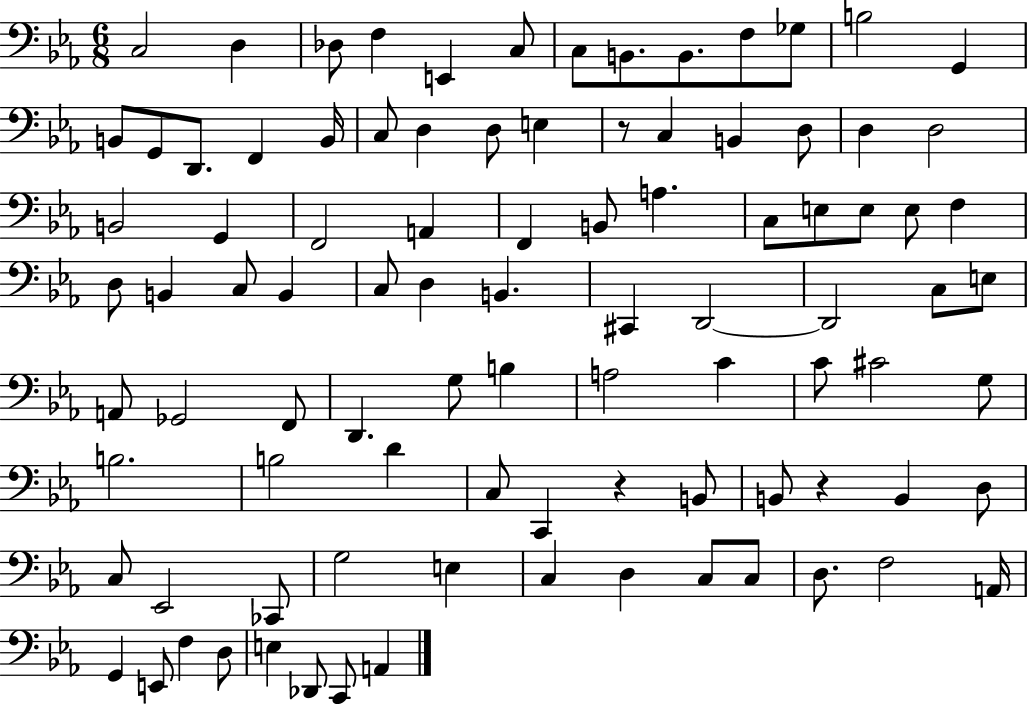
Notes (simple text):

C3/h D3/q Db3/e F3/q E2/q C3/e C3/e B2/e. B2/e. F3/e Gb3/e B3/h G2/q B2/e G2/e D2/e. F2/q B2/s C3/e D3/q D3/e E3/q R/e C3/q B2/q D3/e D3/q D3/h B2/h G2/q F2/h A2/q F2/q B2/e A3/q. C3/e E3/e E3/e E3/e F3/q D3/e B2/q C3/e B2/q C3/e D3/q B2/q. C#2/q D2/h D2/h C3/e E3/e A2/e Gb2/h F2/e D2/q. G3/e B3/q A3/h C4/q C4/e C#4/h G3/e B3/h. B3/h D4/q C3/e C2/q R/q B2/e B2/e R/q B2/q D3/e C3/e Eb2/h Cb2/e G3/h E3/q C3/q D3/q C3/e C3/e D3/e. F3/h A2/s G2/q E2/e F3/q D3/e E3/q Db2/e C2/e A2/q